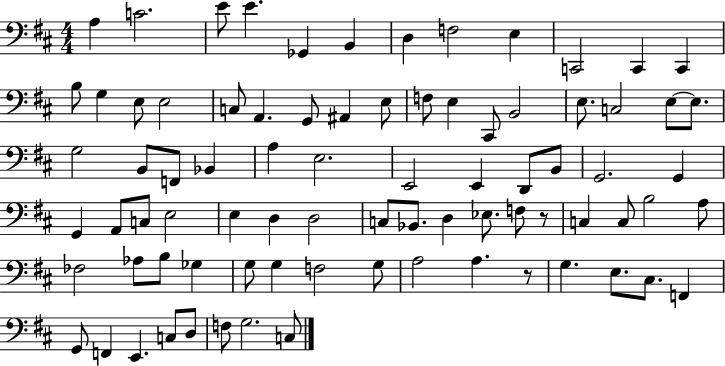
X:1
T:
M:4/4
L:1/8
K:D clef=bass
A,2 =C6 | E E3 _G,,2 B,,2 | D,2 =F,4 E,2 | =C,,4 =C,,2 =C,,2 |
B, G,2 E, E,4 | =C, A,,3 G,, ^A,,2 E, | =F, E,2 C,, B,,4 | E,3/2 =C,4 E,- E,3/2 |
G,4 B,, =F,, _B,,2 | A,2 E,6 | E,,4 E,,2 D,, B,, | G,,6 G,,2 |
G,,2 A,, =C, E,4 | E,2 D,2 D,4 | =C, _B,,3/2 D,2 _E,3/2 =F, z | =C,2 =C, B,4 A, |
_F,4 _A, B, _G,2 | G, G,2 =F,4 G, | A,4 A,3 z | G,3 E,3/2 C,3/2 =F,,2 |
G,, =F,,2 E,,3 =C, D, | =F, G,6 =C, |]